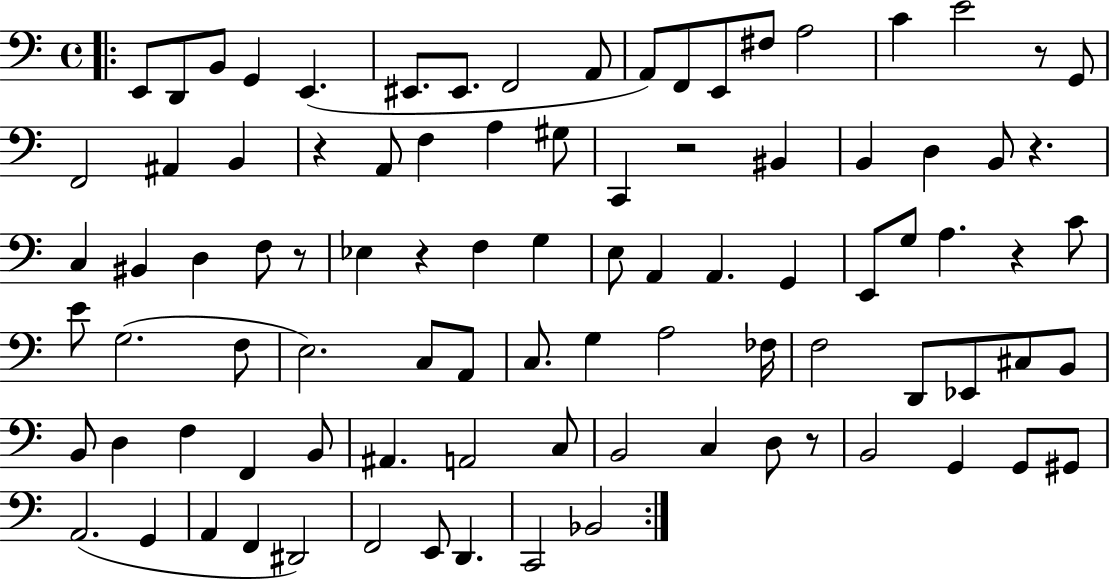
X:1
T:
M:C
L:1/8
K:C clef=bass
|: E,, D,, B,, G,,2 (E,,3 | ^E,,3/2 ^E,,3/2 F,,4 A,, | A,,) F,, E,, ^F, A,4 | C2 E4 z G,, |
F,,4 ^A,,2 B,,2 | z2 A,, F,2 A,2 ^G, | C,,2 z4 ^B,,2 | B,,2 D,2 B,, z3 |
C,2 ^B,,2 D,2 F, z | _E,2 z2 F,2 G,2 | E, A,,2 A,,3 G,,2 | E,, G, A,3 z2 C |
E (G,6 F, | E,6) C, A,, | C,3/2 G,2 A,4 _F,/2 | F,4 D,, _E,, ^C, B,, |
B,, D,2 F,2 F,,2 B,, | ^A,,3 =A,,4 C, | B,,4 C,2 D, z | B,,4 G,,2 G,, ^G,, |
(A,,6 G,,2 | A,,2 F,,2 ^D,,4) | F,,4 E,, D,,3 | C,,4 _B,,4 :|